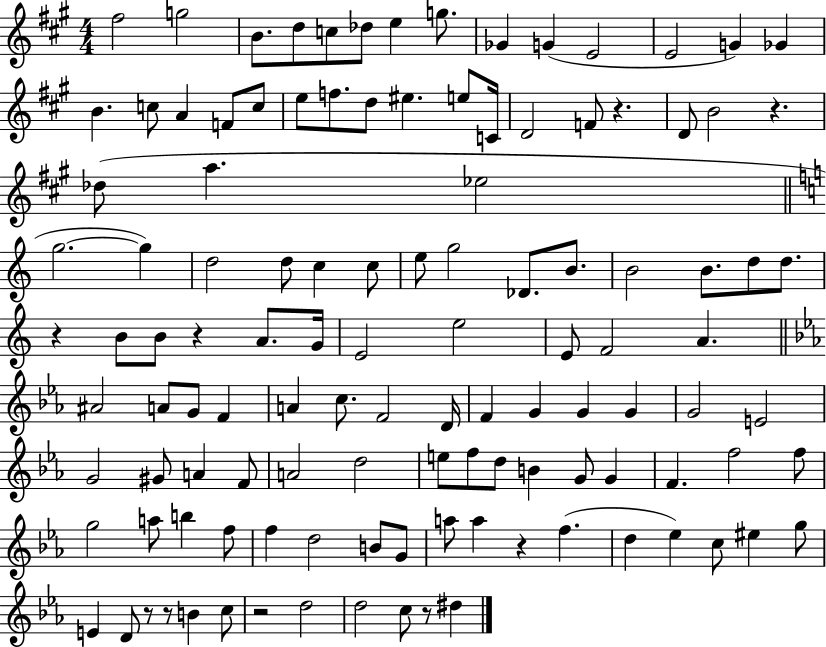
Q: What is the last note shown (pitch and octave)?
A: D#5